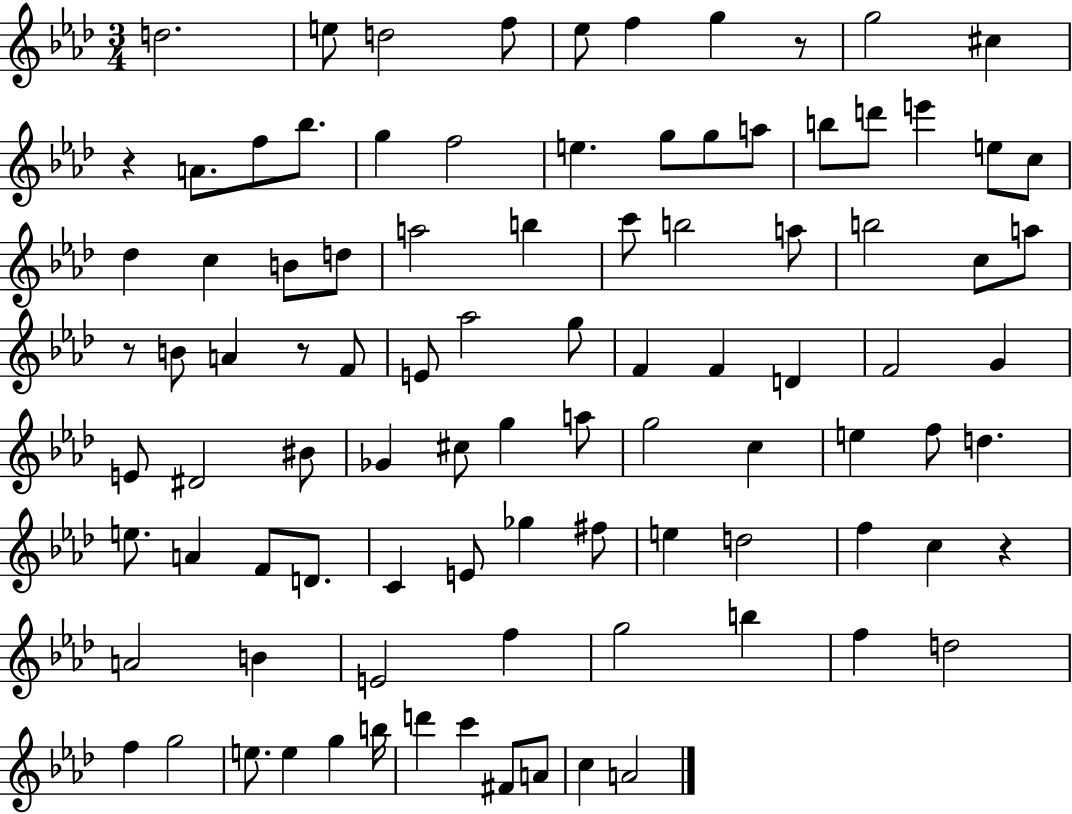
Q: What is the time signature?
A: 3/4